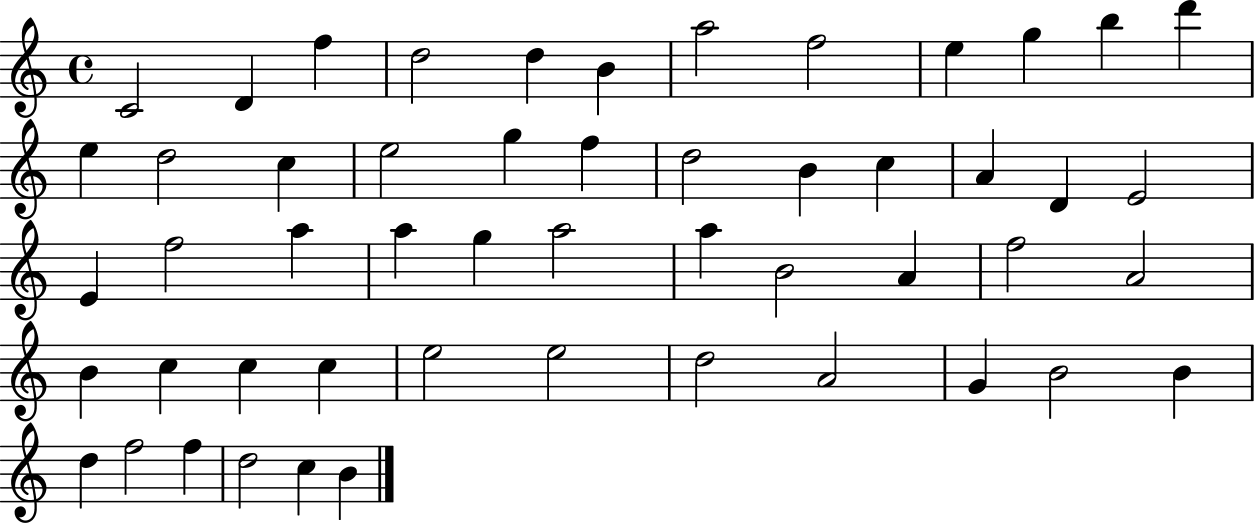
{
  \clef treble
  \time 4/4
  \defaultTimeSignature
  \key c \major
  c'2 d'4 f''4 | d''2 d''4 b'4 | a''2 f''2 | e''4 g''4 b''4 d'''4 | \break e''4 d''2 c''4 | e''2 g''4 f''4 | d''2 b'4 c''4 | a'4 d'4 e'2 | \break e'4 f''2 a''4 | a''4 g''4 a''2 | a''4 b'2 a'4 | f''2 a'2 | \break b'4 c''4 c''4 c''4 | e''2 e''2 | d''2 a'2 | g'4 b'2 b'4 | \break d''4 f''2 f''4 | d''2 c''4 b'4 | \bar "|."
}